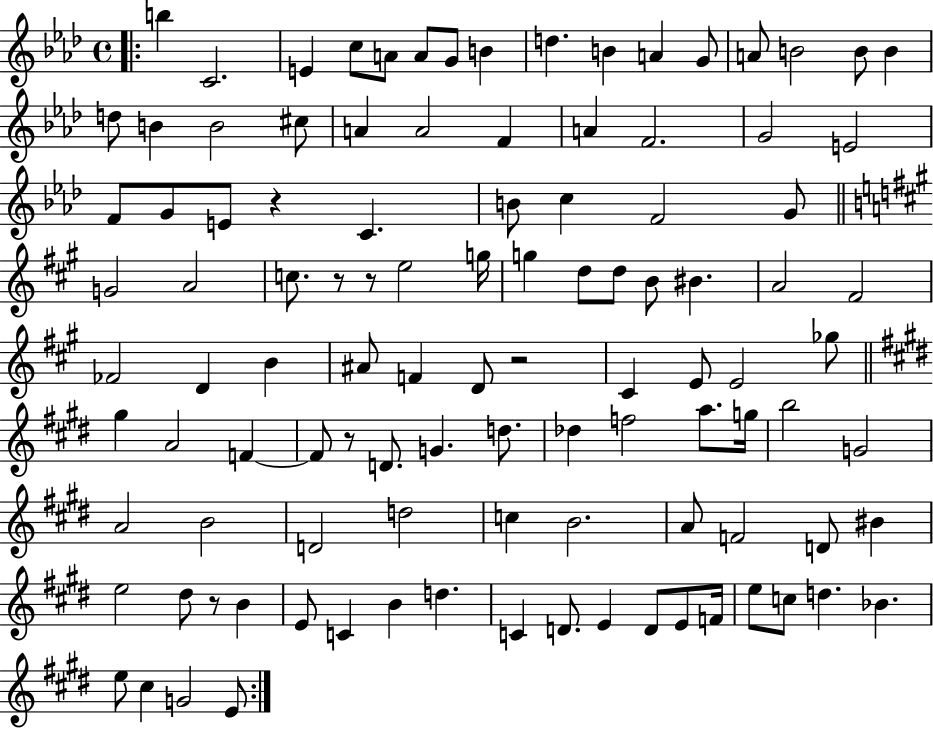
X:1
T:
M:C
L:1/8
K:Ab
|: =b2 C6 | =E2 c =A =A G =B2 | =d3 =B2 =A2 G | =A =B4 =B =B2 |
=d =B2 =B4 ^c | =A2 =A4 F2 | =A2 F6 | G4 =E4 |
F G =E z2 C3 | =B c2 F4 G ||
K:A
=G4 A4 | =c3/2 z z e4 =g/2 | =g2 d d B ^B3 | A4 F4 |
_F4 D2 B2 | ^A =F2 D z4 | C2 E E4 _g ||
K:E
g2 A4 =F2- | =F z =D3/2 =G3 =d3/2 | _d2 =f4 a3/2 =g/2 | b4 =G4 |
A4 B4 | =D4 =d4 | =c2 B6 | A =F4 =D ^B2 |
e4 d z B2 | E =C2 B2 =d3 | =C2 =D3/2 E2 =D E =F/2 | e =c =d3 _B3 |
e c2 =G4 E :|